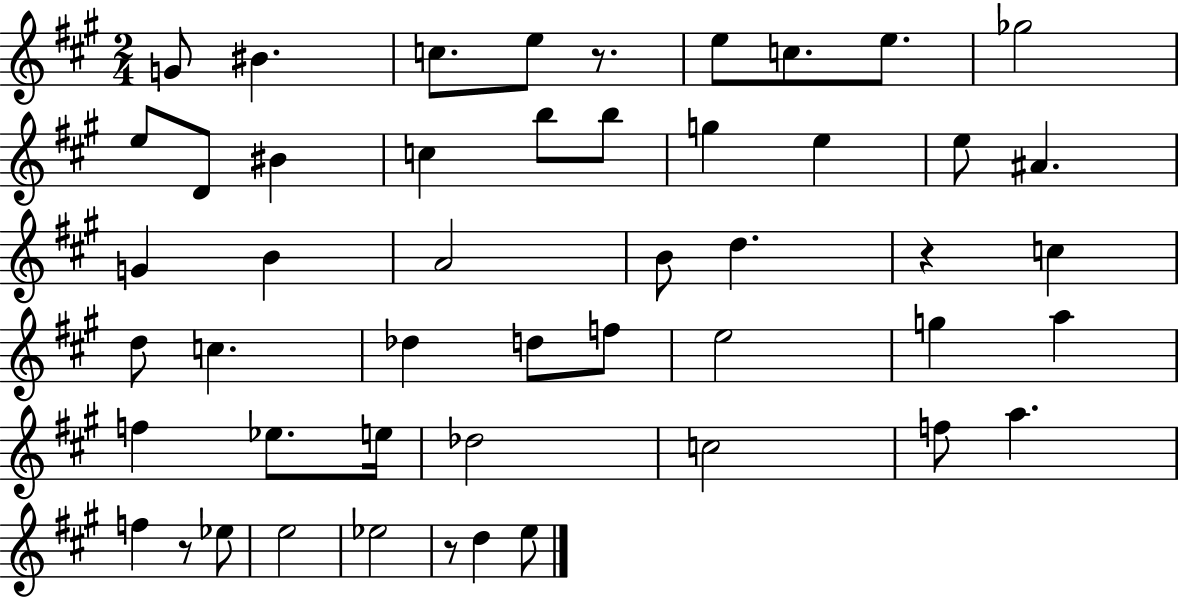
G4/e B#4/q. C5/e. E5/e R/e. E5/e C5/e. E5/e. Gb5/h E5/e D4/e B#4/q C5/q B5/e B5/e G5/q E5/q E5/e A#4/q. G4/q B4/q A4/h B4/e D5/q. R/q C5/q D5/e C5/q. Db5/q D5/e F5/e E5/h G5/q A5/q F5/q Eb5/e. E5/s Db5/h C5/h F5/e A5/q. F5/q R/e Eb5/e E5/h Eb5/h R/e D5/q E5/e